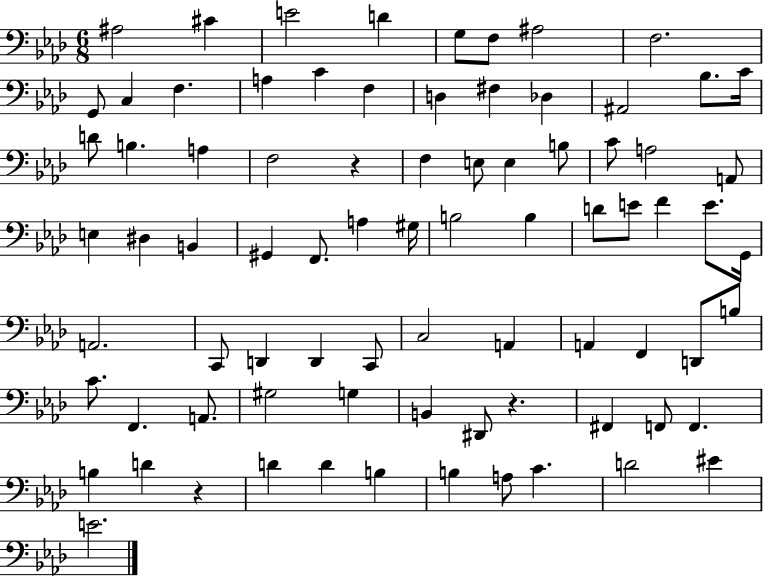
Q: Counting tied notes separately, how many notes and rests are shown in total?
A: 80